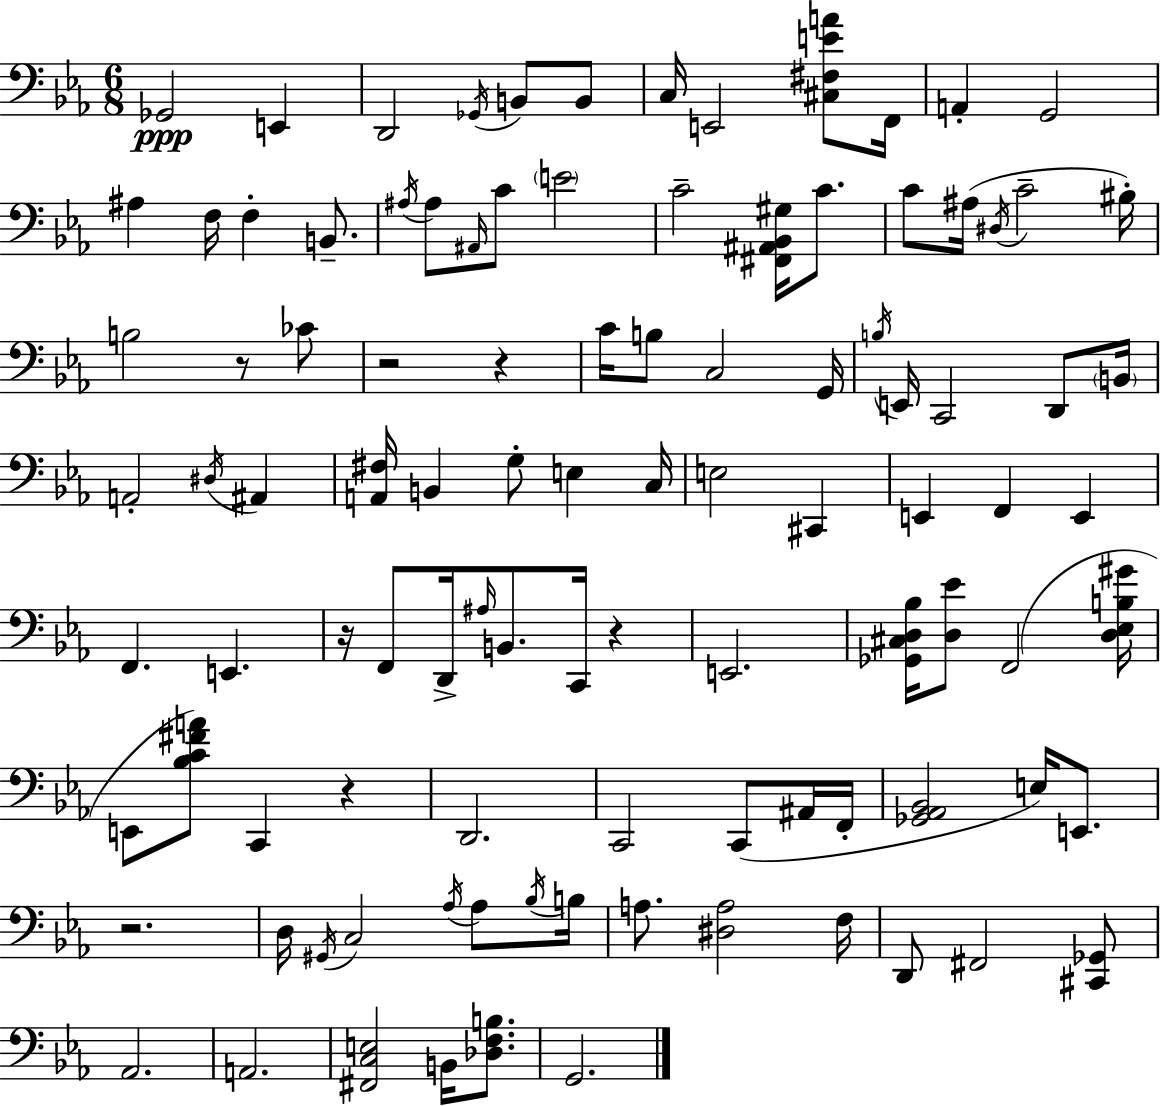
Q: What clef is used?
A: bass